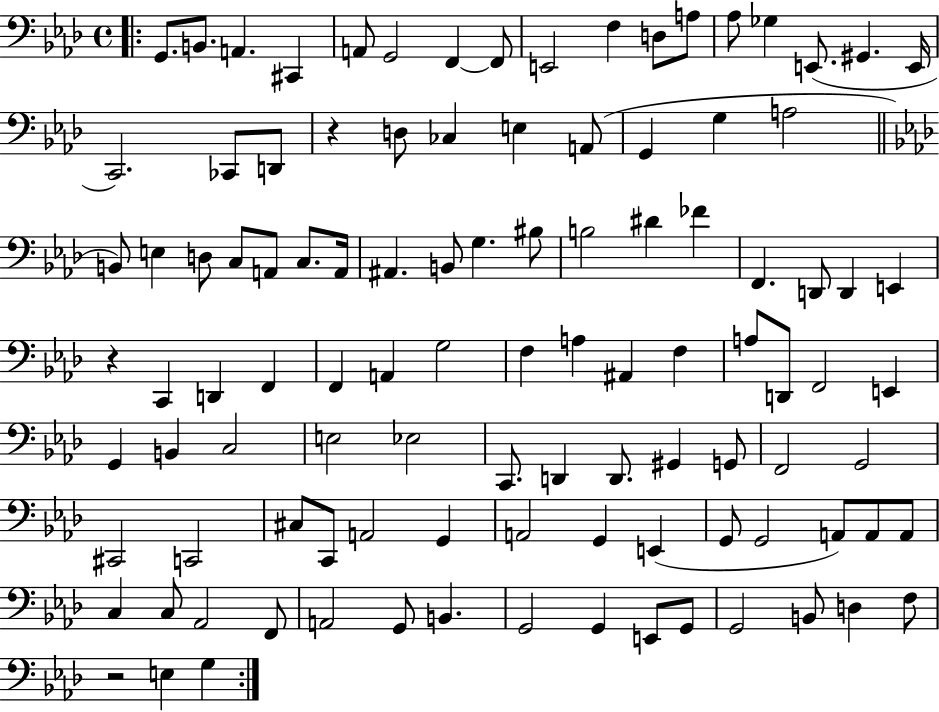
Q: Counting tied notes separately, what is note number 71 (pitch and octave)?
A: G2